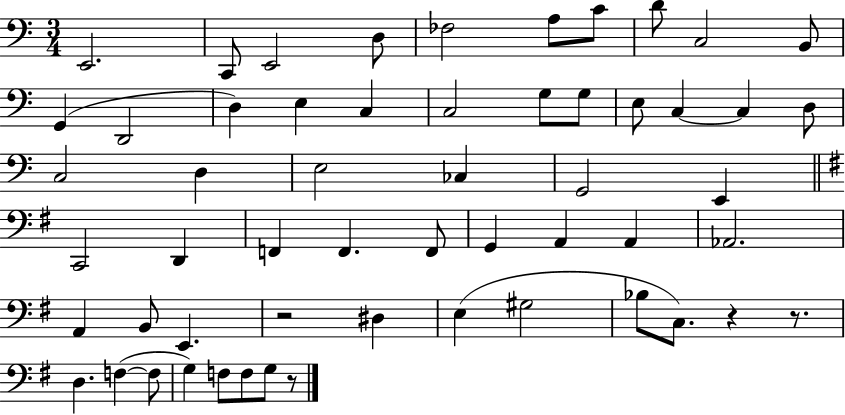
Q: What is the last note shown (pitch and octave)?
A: G3